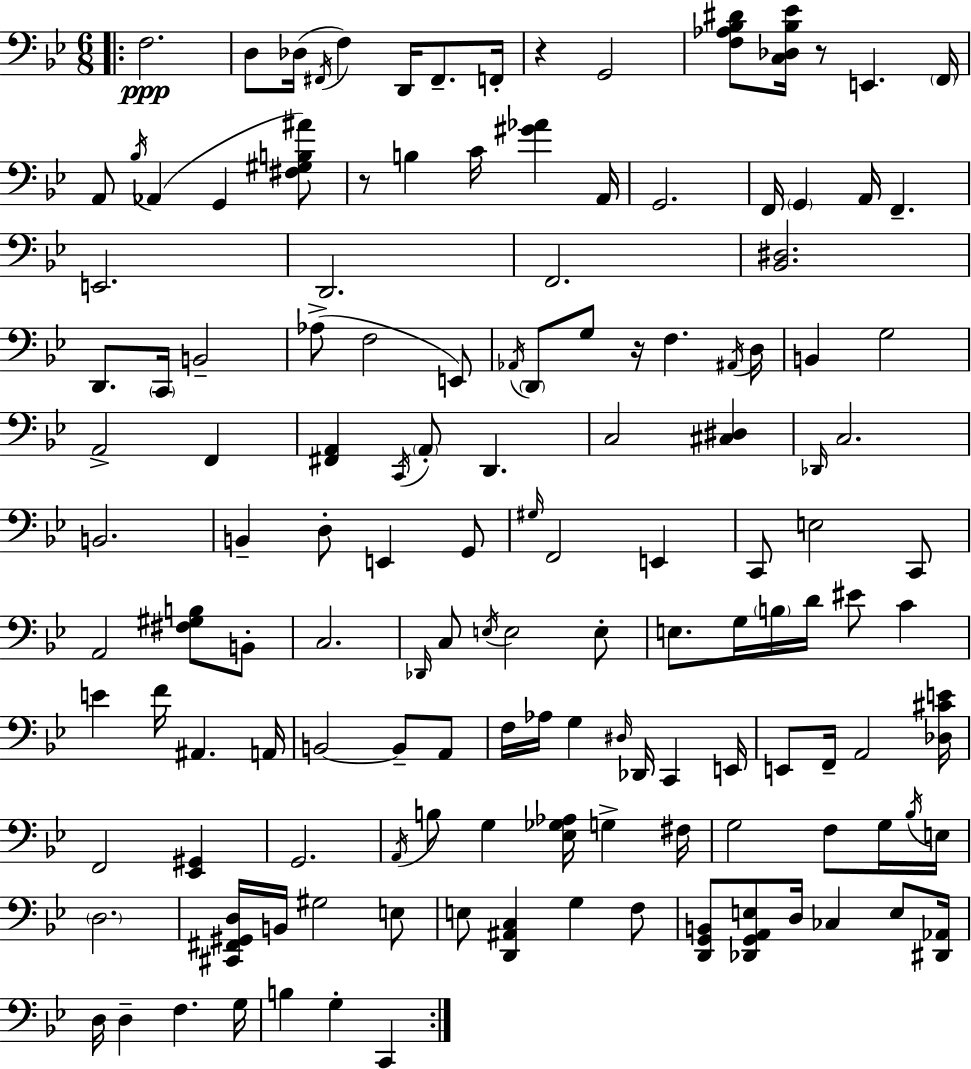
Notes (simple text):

F3/h. D3/e Db3/s {F#2/s} F3/q D2/s F#2/e. F2/s R/q G2/h [F3,Ab3,Bb3,D#4]/e [C3,Db3,Bb3,Eb4]/s R/e E2/q. F2/s A2/e {Bb3/s} Ab2/q G2/q [F#3,G#3,B3,A#4]/e R/e B3/q C4/s [G#4,Ab4]/q A2/s G2/h. F2/s G2/q A2/s F2/q. E2/h. D2/h. F2/h. [Bb2,D#3]/h. D2/e. C2/s B2/h Ab3/e F3/h E2/e {Ab2/s} D2/e G3/e R/s F3/q. {A#2/s} D3/s B2/q G3/h A2/h F2/q [F#2,A2]/q {C2/s} A2/e D2/q. C3/h [C#3,D#3]/q {Db2/s} C3/h. B2/h. B2/q D3/e E2/q G2/e {G#3/s} F2/h E2/q C2/e E3/h C2/e A2/h [F#3,G#3,B3]/e B2/e C3/h. {Db2/s} C3/e {E3/s} E3/h E3/e E3/e. G3/s B3/s D4/s E#4/e C4/q E4/q F4/s A#2/q. A2/s B2/h B2/e A2/e F3/s Ab3/s G3/q {D#3/s} Db2/s C2/q E2/s E2/e F2/s A2/h [Db3,C#4,E4]/s F2/h [Eb2,G#2]/q G2/h. {A2/s} B3/e G3/q [Eb3,Gb3,Ab3]/s G3/q F#3/s G3/h F3/e G3/s {Bb3/s} E3/s D3/h. [C#2,F#2,G#2,D3]/s B2/s G#3/h E3/e E3/e [D2,A#2,C3]/q G3/q F3/e [D2,G2,B2]/e [Db2,G2,A2,E3]/e D3/s Cb3/q E3/e [D#2,Ab2]/s D3/s D3/q F3/q. G3/s B3/q G3/q C2/q